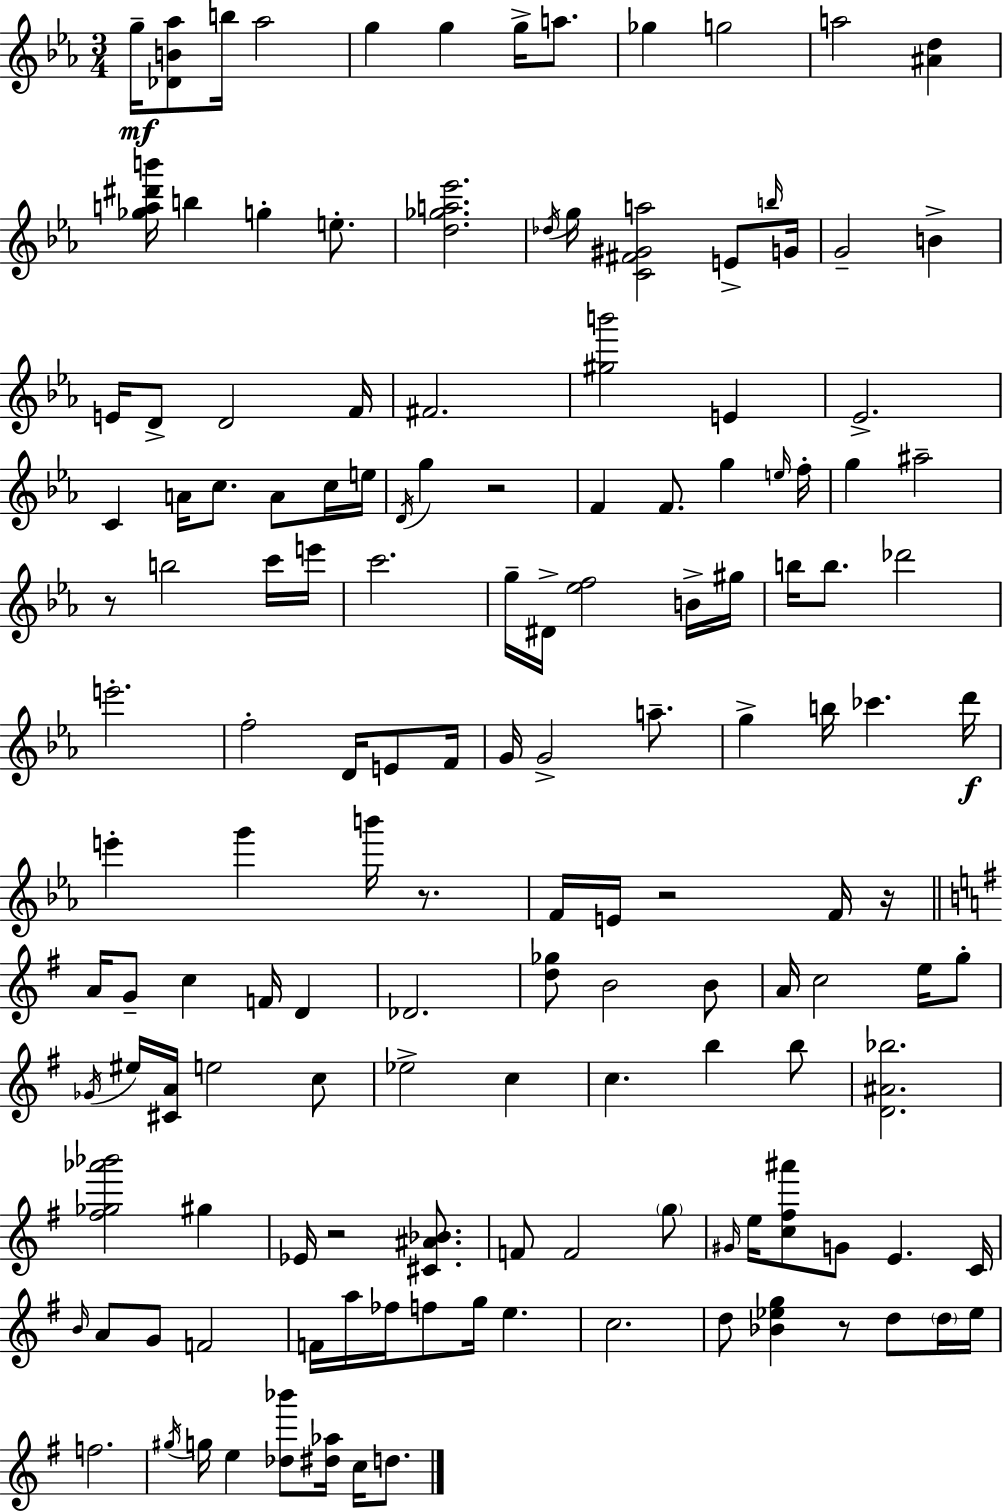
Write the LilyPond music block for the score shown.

{
  \clef treble
  \numericTimeSignature
  \time 3/4
  \key ees \major
  g''16--\mf <des' b' aes''>8 b''16 aes''2 | g''4 g''4 g''16-> a''8. | ges''4 g''2 | a''2 <ais' d''>4 | \break <ges'' a'' dis''' b'''>16 b''4 g''4-. e''8.-. | <d'' ges'' a'' ees'''>2. | \acciaccatura { des''16 } g''16 <c' fis' gis' a''>2 e'8-> \grace { b''16 } g'16 | g'2-- b'4-> | \break e'16 d'8-> d'2 f'16 | fis'2. | <gis'' b'''>2 e'4 | ees'2.-> | \break c'4 a'16 c''8. a'8 c''16 e''16 | \acciaccatura { d'16 } g''4 r2 | f'4 f'8. g''4 \grace { e''16 } f''16-. | g''4 ais''2-- | \break r8 b''2 c'''16 e'''16 | c'''2. | g''16-- dis'16-> <ees'' f''>2 b'16-> gis''16 | b''16 b''8. des'''2 | \break e'''2.-. | f''2-. d'16 e'8 f'16 | g'16 g'2-> a''8.-- | g''4-> b''16 ces'''4. d'''16\f | \break e'''4-. g'''4 b'''16 r8. | f'16 e'16 r2 f'16 r16 | \bar "||" \break \key e \minor a'16 g'8-- c''4 f'16 d'4 | des'2. | <d'' ges''>8 b'2 b'8 | a'16 c''2 e''16 g''8-. | \break \acciaccatura { ges'16 } eis''16 <cis' a'>16 e''2 c''8 | ees''2-> c''4 | c''4. b''4 b''8 | <d' ais' bes''>2. | \break <fis'' ges'' aes''' bes'''>2 gis''4 | ees'16 r2 <cis' ais' bes'>8. | f'8 f'2 \parenthesize g''8 | \grace { gis'16 } e''16 <c'' fis'' ais'''>8 g'8 e'4. c'16 | \break \grace { b'16 } a'8 g'8 f'2 | f'16 a''16 fes''16 f''8 g''16 e''4. | c''2. | d''8 <bes' ees'' g''>4 r8 d''8 \parenthesize d''16 ees''16 | \break f''2. | \acciaccatura { gis''16 } g''16 e''4 <des'' bes'''>8 <dis'' aes''>16 c''16 d''8. | \bar "|."
}